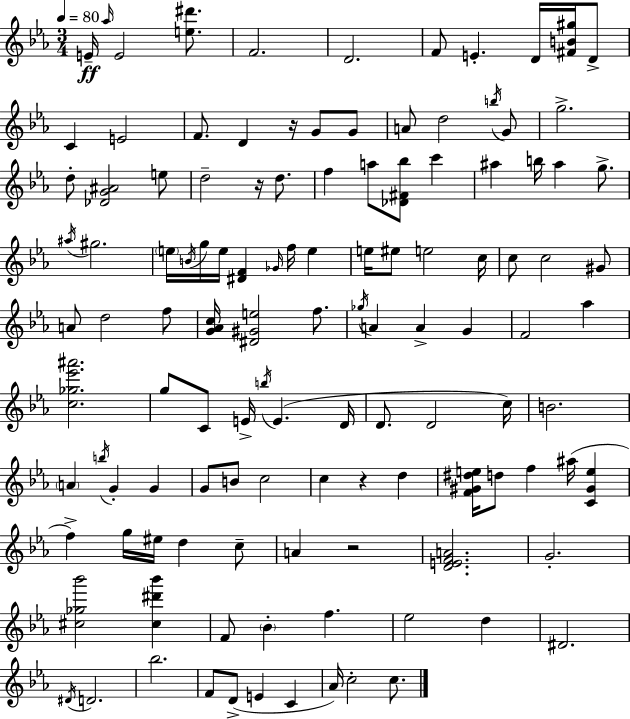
X:1
T:
M:3/4
L:1/8
Q:1/4=80
K:Cm
!ff!!tenuto!=E/2 {a/2} =E4 [=e^d']3/2 | F6 | D6 | F .=E3 D/2 [^F=B^g]/2 !accent!D |
C2 =E4 | F3/2 D2 z/2 G G | =A d4 {/=b/2} G | !accent!g6 |
.d [_DG^A]4 =e | !tenuto!d4 z/2 d3/2 | f2 =a [_D^Fb] c'2 | ^a2 =b/2 ^a2 !accent!g3/2 |
{/^a/2} ^g6 | =e/2 {/=B/2} g/2 =e/2 [^DF]2 {_G/2} f/2 =e2 | =e/2 ^e =e4 c/2 | c c4 ^G |
=A d4 f | [GAc]/2 [^D^G=e]4 f3/2 | {/_g/2} =A2 !accent!=A2 =G2 | F4 a2 |
[c_ge'^a']6 | g C !accent!=E/2 {/=b/2} (=E3 D/2 | D3/2 D4 c/2) | =B6 |
=A2 {/=b/2} .G2 G2 | G =B c4 | c2 z2 d2 | [F^G^d=e]/2 =d f2 (^a/2 [C^G=e]2 |
!accent!f2) g/2 ^e/2 d2 !tenuto!c | =A2 z4 | [D=EF=A]6 | .G6 |
[^c_gb']4 [^c^d'b']2 | F .B2 f3 | e4 d2 | ^D6 |
{/^D/2} =D6 | b6 | F (!accent!D =E2 C2 | A/2) .c4 c3/2 |]